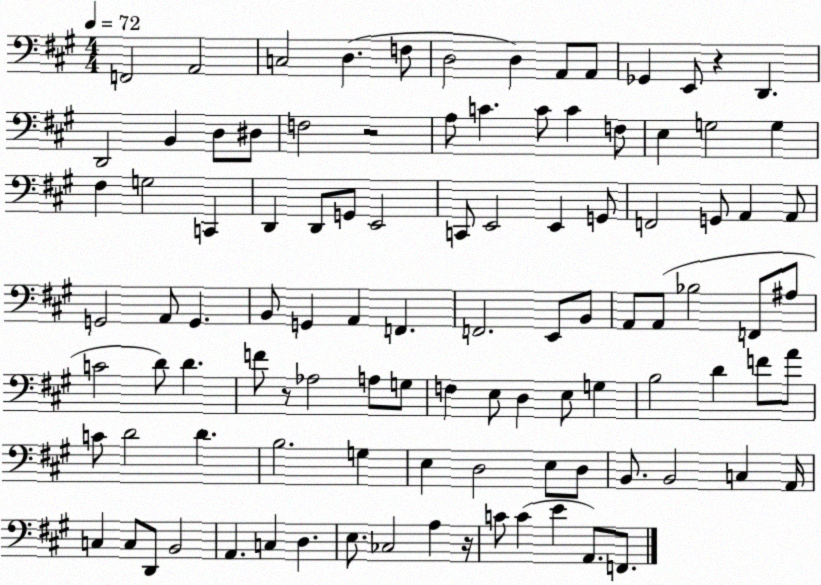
X:1
T:
M:4/4
L:1/8
Q:1/4=72
K:A clef=bass
=F,,4 A,,4 | =C,4 (D,3 =F, | D,4 D,2) A,, A,, | _G,,2 E,, z2 D,,3 |
D,,4 B,,2 D, ^D, | =F,4 z4 | A, =C3 =C =C2 =F, | E,2 =G,4 =G,2 |
F,2 =G,4 =C,,2 | D,,2 D,, =G,, E,,4 | =C,, E,,4 E,,2 =G,, | =F,,4 =G,, A,,2 A,, |
=G,,4 A,, =G,,3 | B,, =G,,2 A,,2 =F,,3 | =F,,6 E,, B,, | A,, (A,, _B,4 =F,, ^A, |
=C4 D) D3 | =F z _A,4 =A, =G, | =F,2 E, D,2 E, =G,2 | B,4 D2 =F A |
=C D4 D3 | B,6 =G,2 | E,2 D,4 E, D, | B,,3/2 B,,4 =C,2 A,,/2 |
=C,2 =C, D,, B,,4 | A,,3 =C,2 D,3 | E,3/2 _C,4 A,2 z/2 | =C (=C2 E2 A,,3/2) =F,,3/2 |]